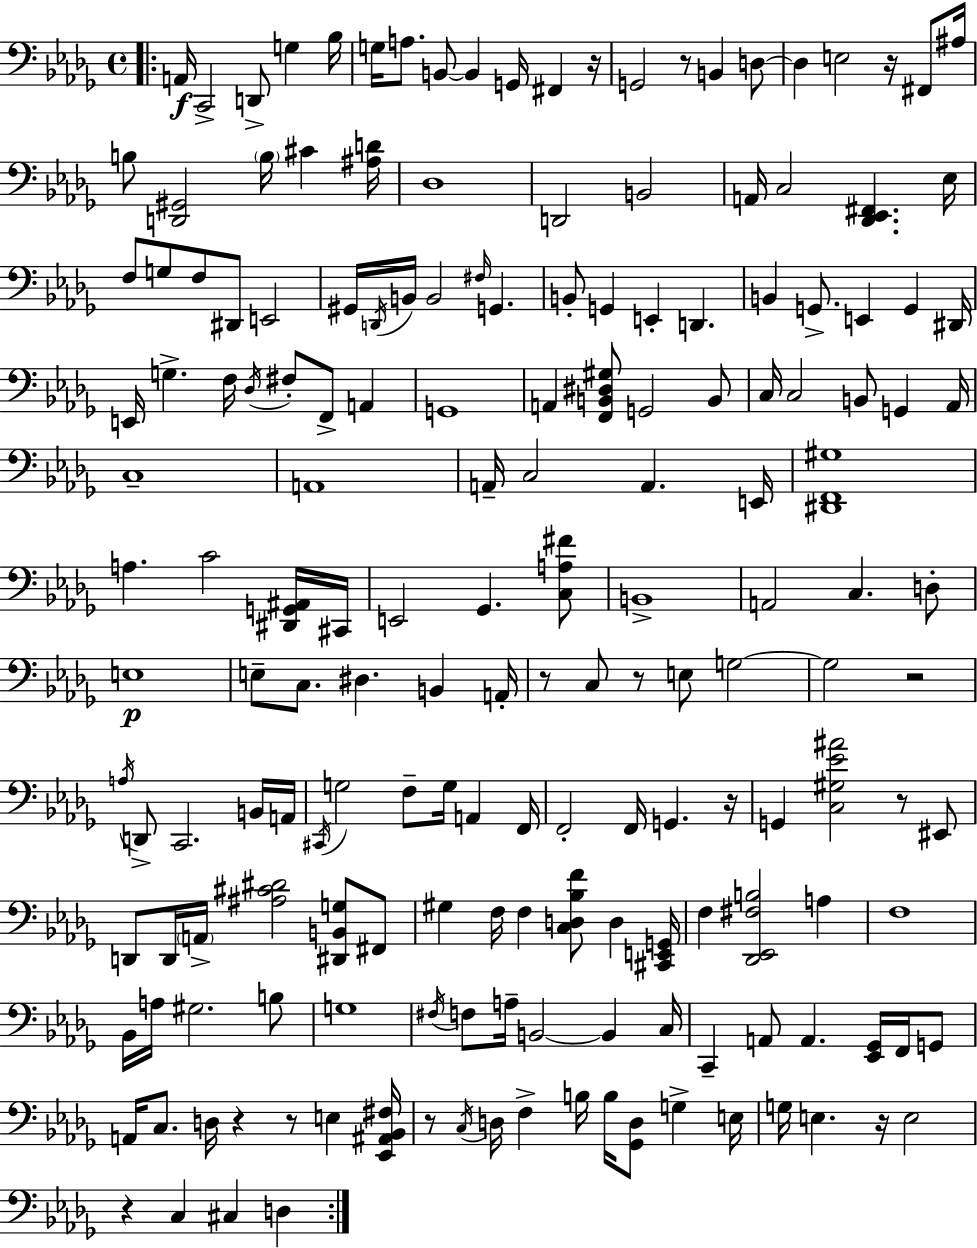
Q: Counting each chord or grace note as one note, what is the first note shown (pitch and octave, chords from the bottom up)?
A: A2